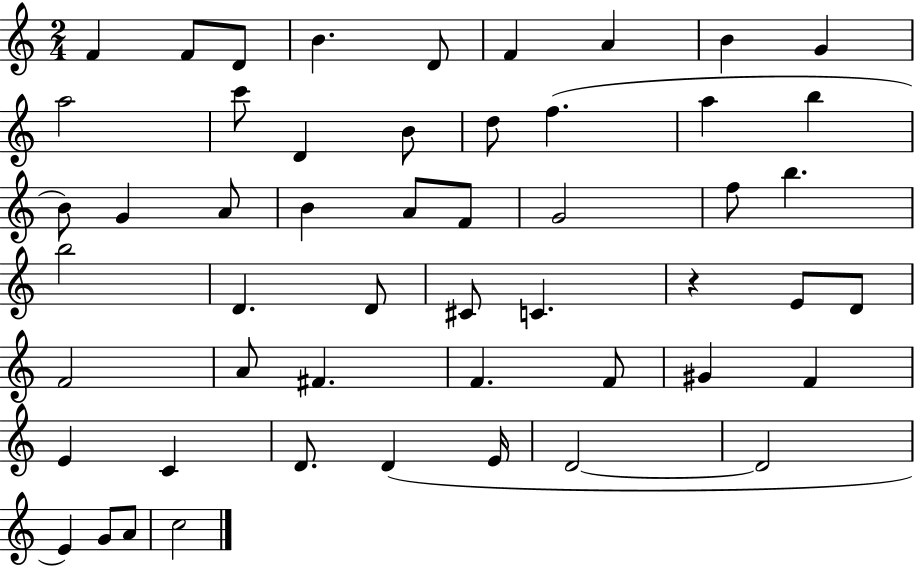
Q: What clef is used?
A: treble